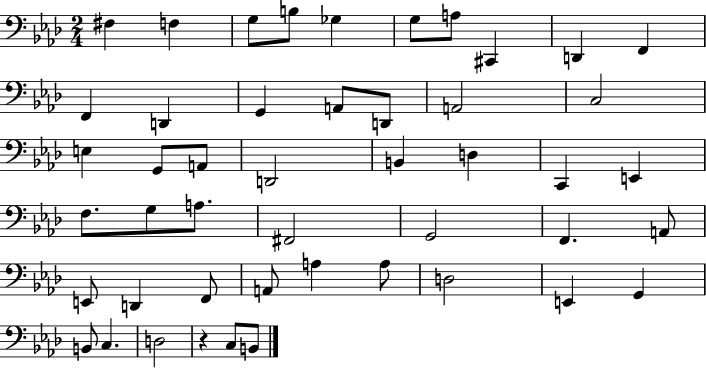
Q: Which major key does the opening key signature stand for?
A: Ab major